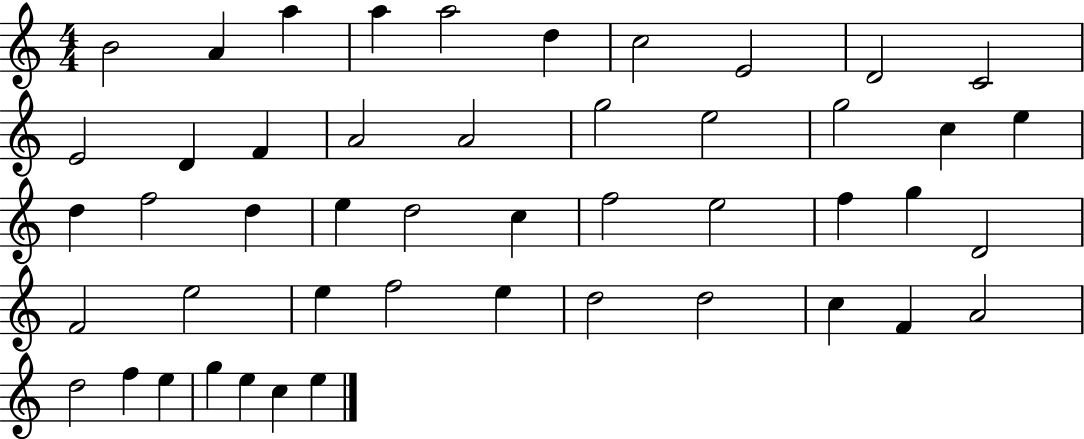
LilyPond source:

{
  \clef treble
  \numericTimeSignature
  \time 4/4
  \key c \major
  b'2 a'4 a''4 | a''4 a''2 d''4 | c''2 e'2 | d'2 c'2 | \break e'2 d'4 f'4 | a'2 a'2 | g''2 e''2 | g''2 c''4 e''4 | \break d''4 f''2 d''4 | e''4 d''2 c''4 | f''2 e''2 | f''4 g''4 d'2 | \break f'2 e''2 | e''4 f''2 e''4 | d''2 d''2 | c''4 f'4 a'2 | \break d''2 f''4 e''4 | g''4 e''4 c''4 e''4 | \bar "|."
}